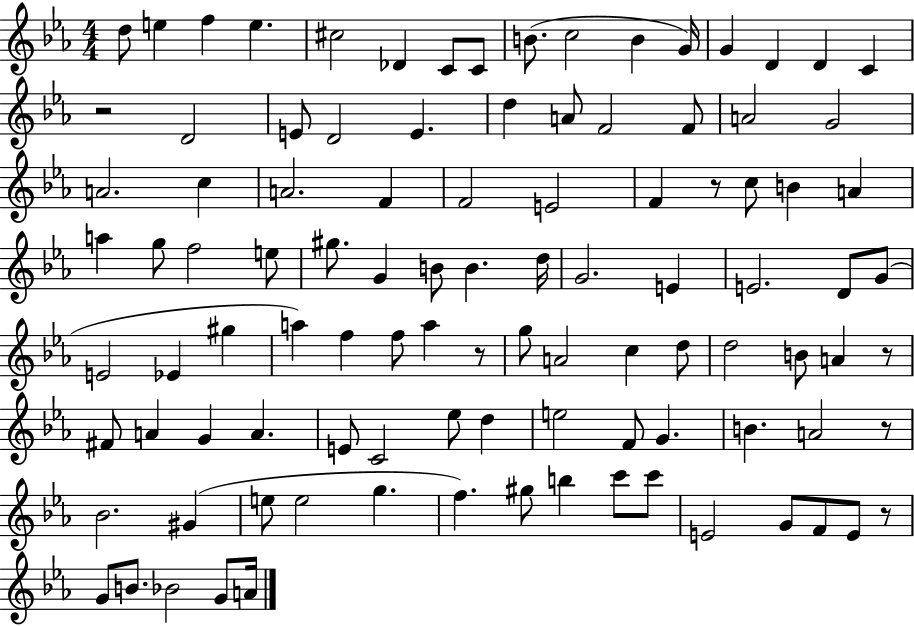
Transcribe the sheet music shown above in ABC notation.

X:1
T:
M:4/4
L:1/8
K:Eb
d =e2 f2 =e3 | ^c4 _D2 =C =C | (=B3/2 c4 =B2 G/2) | G2 D2 D2 C2 |
z4 D4 | =E D4 =E3 | d2 =A F4 F | =A4 G4 |
=A6 c2 | =A6 F2 | F4 =E4 | F2 z c =B2 =A2 |
=a2 g f4 =e | ^g3/2 =G2 =B =B3 d/2 | G6 =E2 | =E6 D (G |
=E4 _E2 ^g2 | =a2) f2 f =a2 z | g =A4 c2 d | d4 =B =A2 z |
^F =A2 G2 =A3 | =E C4 _e d2 | =e4 F G3 | =B3 =A4 z |
B6 (^G2 | =e =e4 g3 | f3) ^g =b2 c' c' | =E4 G F =E z |
G =B3/2 _B4 G =A/2 |]